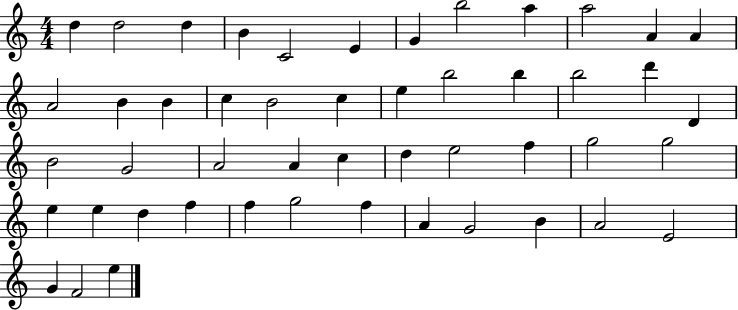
{
  \clef treble
  \numericTimeSignature
  \time 4/4
  \key c \major
  d''4 d''2 d''4 | b'4 c'2 e'4 | g'4 b''2 a''4 | a''2 a'4 a'4 | \break a'2 b'4 b'4 | c''4 b'2 c''4 | e''4 b''2 b''4 | b''2 d'''4 d'4 | \break b'2 g'2 | a'2 a'4 c''4 | d''4 e''2 f''4 | g''2 g''2 | \break e''4 e''4 d''4 f''4 | f''4 g''2 f''4 | a'4 g'2 b'4 | a'2 e'2 | \break g'4 f'2 e''4 | \bar "|."
}